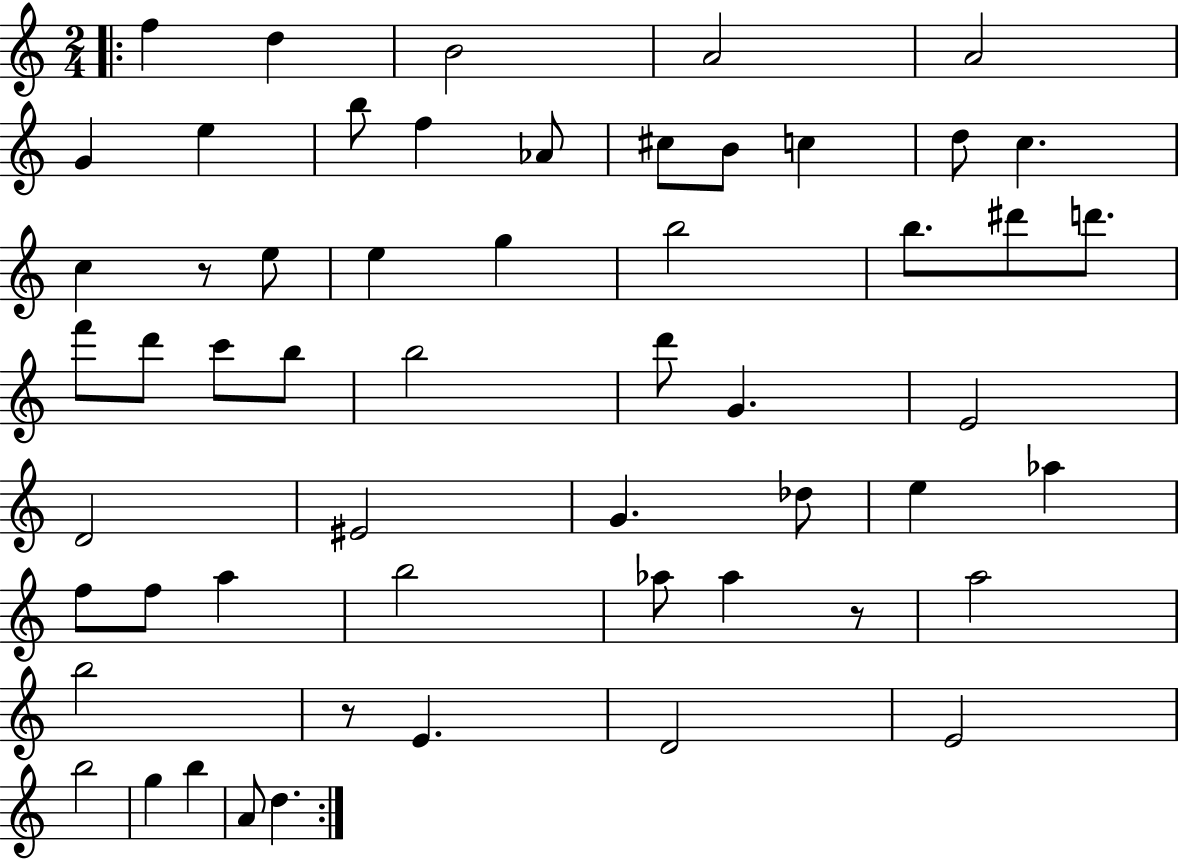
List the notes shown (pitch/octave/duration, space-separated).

F5/q D5/q B4/h A4/h A4/h G4/q E5/q B5/e F5/q Ab4/e C#5/e B4/e C5/q D5/e C5/q. C5/q R/e E5/e E5/q G5/q B5/h B5/e. D#6/e D6/e. F6/e D6/e C6/e B5/e B5/h D6/e G4/q. E4/h D4/h E#4/h G4/q. Db5/e E5/q Ab5/q F5/e F5/e A5/q B5/h Ab5/e Ab5/q R/e A5/h B5/h R/e E4/q. D4/h E4/h B5/h G5/q B5/q A4/e D5/q.